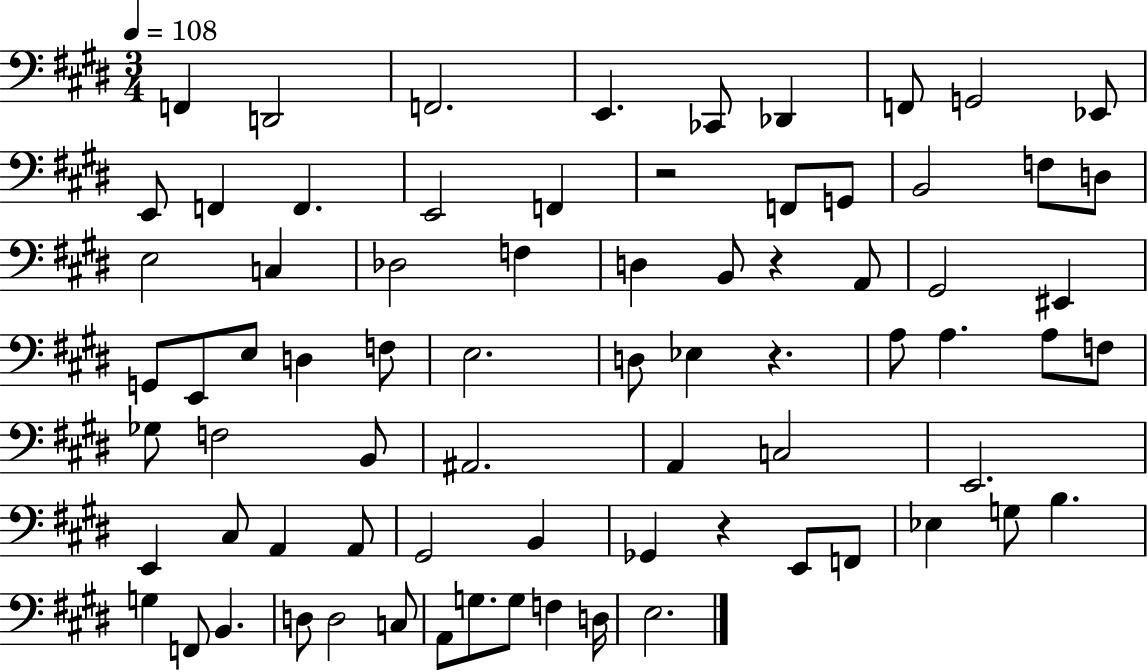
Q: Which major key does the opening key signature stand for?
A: E major